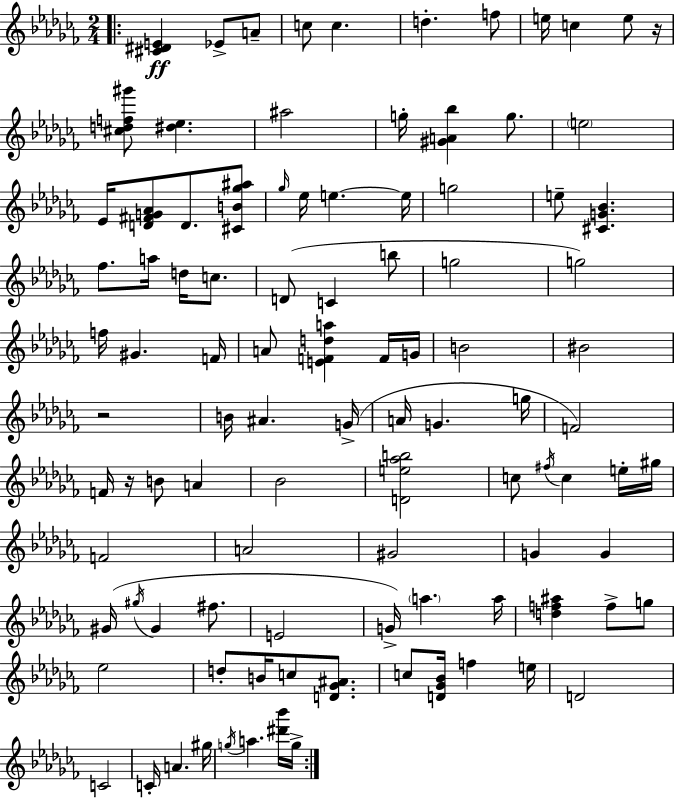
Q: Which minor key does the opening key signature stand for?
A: Ab minor